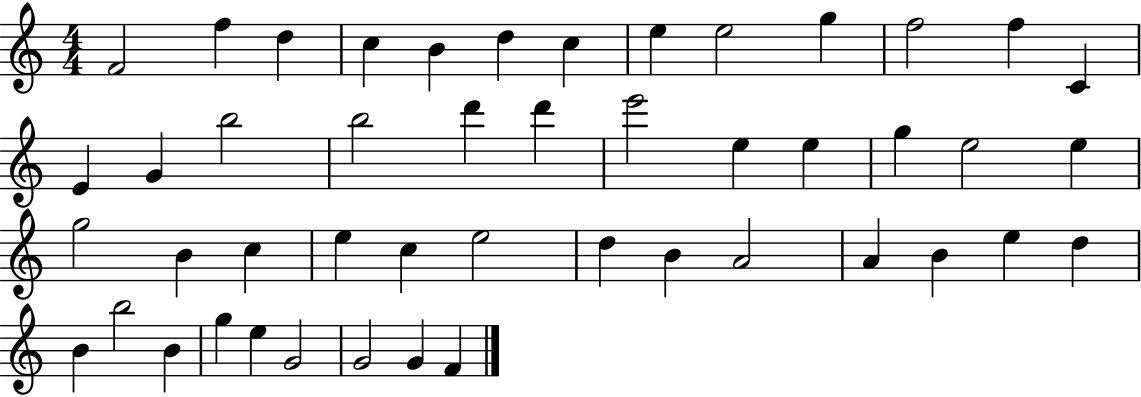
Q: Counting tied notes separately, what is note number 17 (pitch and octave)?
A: B5